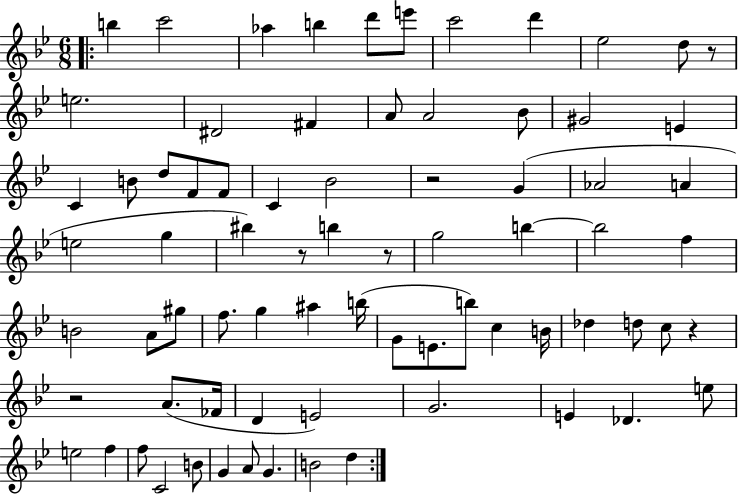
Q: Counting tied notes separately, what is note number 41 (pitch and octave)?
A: G5